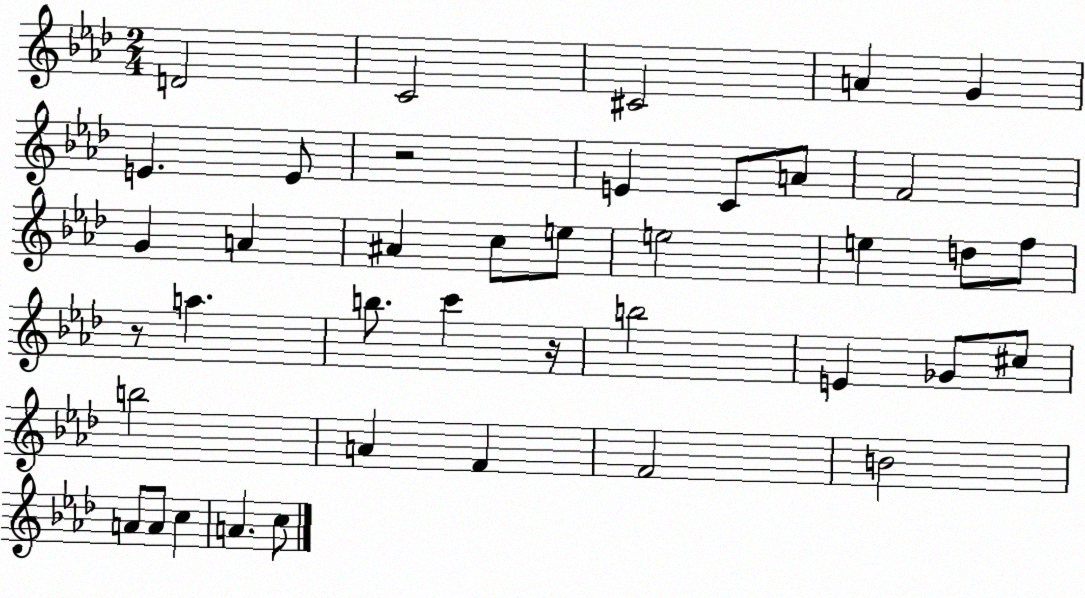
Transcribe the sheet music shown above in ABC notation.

X:1
T:
M:2/4
L:1/8
K:Ab
=D4 | C4 | ^C4 | =A2 G2 |
=E3 =E | z4 | =E2 C =A | F4 |
G2 =A2 | ^A2 c =e | =e4 | =e2 =d f |
z =a3 | =b3/2 c'2 z/2 | =b4 | =E2 _G ^c |
=b4 | =A2 F2 | F4 | =B4 |
=A =A c2 | =A3 c |]